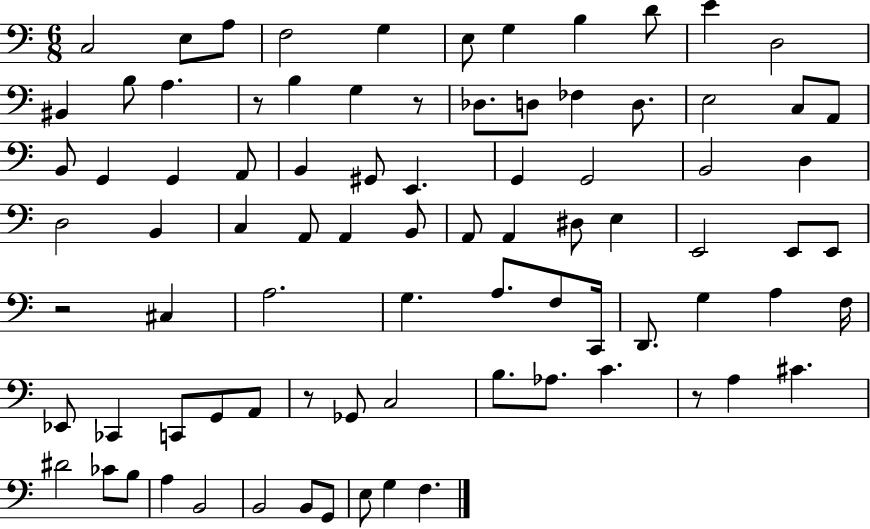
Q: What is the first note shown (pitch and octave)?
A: C3